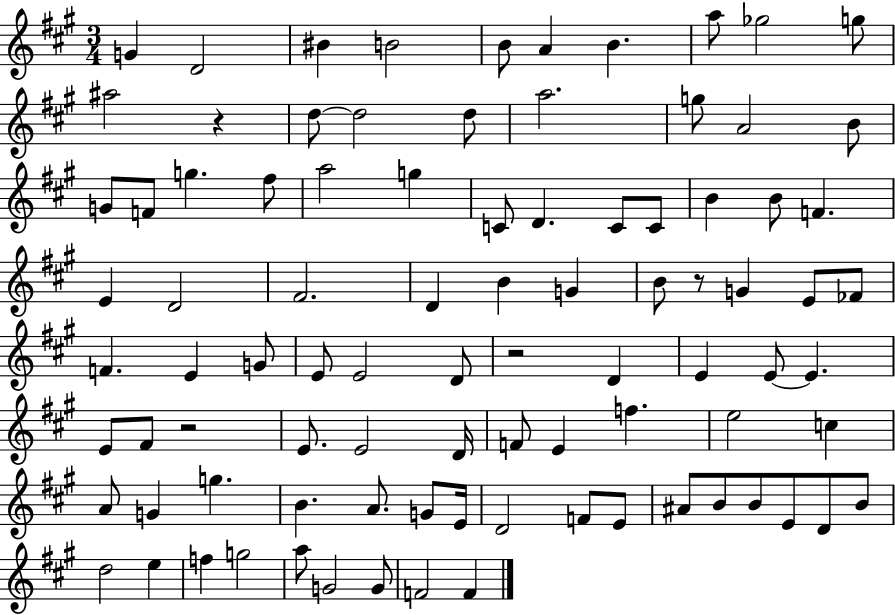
{
  \clef treble
  \numericTimeSignature
  \time 3/4
  \key a \major
  g'4 d'2 | bis'4 b'2 | b'8 a'4 b'4. | a''8 ges''2 g''8 | \break ais''2 r4 | d''8~ d''2 d''8 | a''2. | g''8 a'2 b'8 | \break g'8 f'8 g''4. fis''8 | a''2 g''4 | c'8 d'4. c'8 c'8 | b'4 b'8 f'4. | \break e'4 d'2 | fis'2. | d'4 b'4 g'4 | b'8 r8 g'4 e'8 fes'8 | \break f'4. e'4 g'8 | e'8 e'2 d'8 | r2 d'4 | e'4 e'8~ e'4. | \break e'8 fis'8 r2 | e'8. e'2 d'16 | f'8 e'4 f''4. | e''2 c''4 | \break a'8 g'4 g''4. | b'4. a'8. g'8 e'16 | d'2 f'8 e'8 | ais'8 b'8 b'8 e'8 d'8 b'8 | \break d''2 e''4 | f''4 g''2 | a''8 g'2 g'8 | f'2 f'4 | \break \bar "|."
}